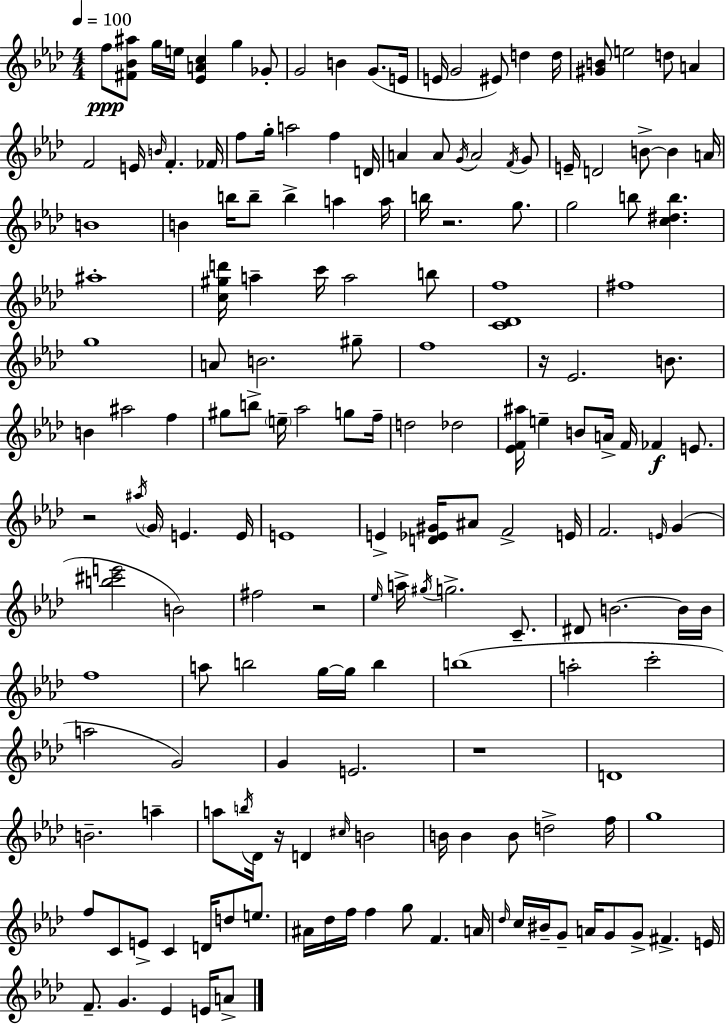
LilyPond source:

{
  \clef treble
  \numericTimeSignature
  \time 4/4
  \key aes \major
  \tempo 4 = 100
  f''8\ppp <fis' bes' ais''>8 g''16 e''16 <ees' a' c''>4 g''4 ges'8-. | g'2 b'4 g'8.( e'16 | e'16 g'2 eis'8) d''4 d''16 | <gis' b'>8 e''2 d''8 a'4 | \break f'2 e'16 \grace { b'16 } f'4.-. fes'16 | f''8 g''16-. a''2 f''4 d'16 | a'4 a'8 \acciaccatura { g'16 } a'2 \acciaccatura { f'16 } g'8 | e'16-- d'2 b'8->~ b'4 a'16 | \break b'1 | b'4 b''16 b''8-- b''4-> a''4 a''16 | b''16 r2. g''8. | g''2 b''8 <c'' dis'' b''>4. | \break ais''1-. | <c'' gis'' d'''>16 a''4-- c'''16 a''2 b''8 | <c' des' f''>1 | fis''1 | \break g''1 | a'8 b'2. gis''8-- | f''1 | r16 ees'2. b'8. | \break b'4 ais''2 f''4 | gis''8 b''8-> \parenthesize e''16-- aes''2 g''8 f''16-- | d''2 des''2 | <ees' f' ais''>16 e''4-- b'8 a'16-> f'16 fes'4\f e'8. | \break r2 \acciaccatura { ais''16 } \parenthesize g'16 e'4. e'16 | e'1 | e'4-> <d' ees' gis'>16 ais'8 f'2-> e'16 | f'2. \grace { e'16 } g'4( | \break <b'' cis''' e'''>2 b'2) | fis''2 r2 | \grace { ees''16 } a''16-> \acciaccatura { gis''16 } g''2.-> c'8.-- | dis'8 b'2.~ b'16 b'16 | \break f''1 | a''8 b''2 g''16~ g''16 b''4 | b''1( | a''2-. c'''2-. | \break a''2 g'2) | g'4 e'2. | r1 | d'1 | \break b'2.-- a''4-- | a''8 \acciaccatura { b''16 } des'16 r16 d'4 \grace { cis''16 } b'2 | b'16 b'4 b'8 d''2-> f''16 | g''1 | \break f''8 c'8 e'8-> c'4 d'16 d''8 e''8. | ais'16 des''16 f''16 f''4 g''8 f'4. a'16 | \grace { des''16 } c''16 bis'16-- g'8-- a'16 g'8 g'8-> fis'4.-> e'16 | f'8.-- g'4. ees'4 e'16 a'8-> | \break \bar "|."
}